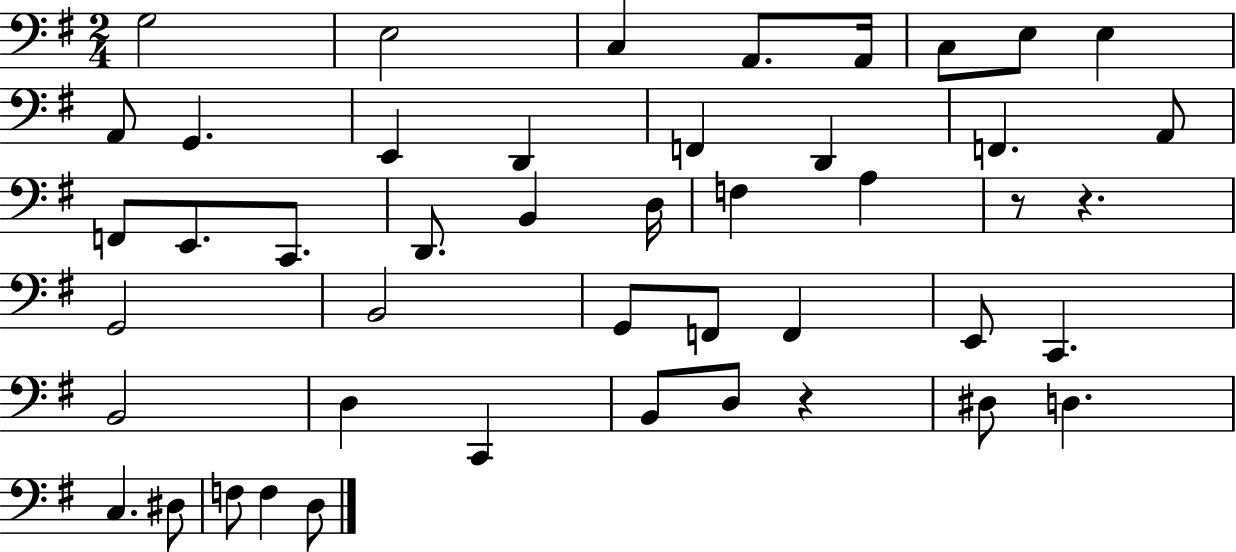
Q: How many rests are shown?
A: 3